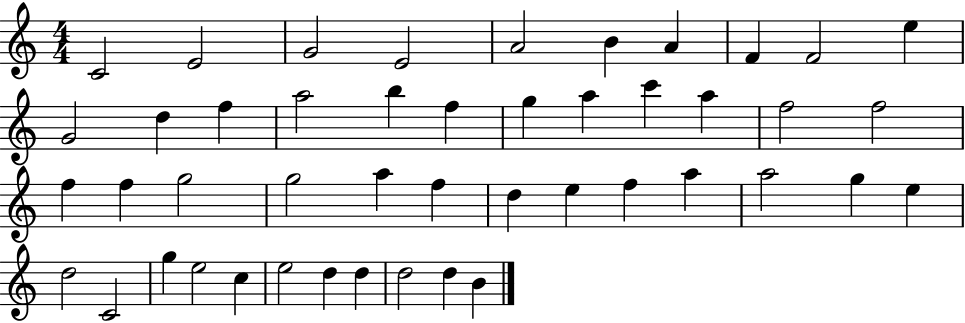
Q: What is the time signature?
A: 4/4